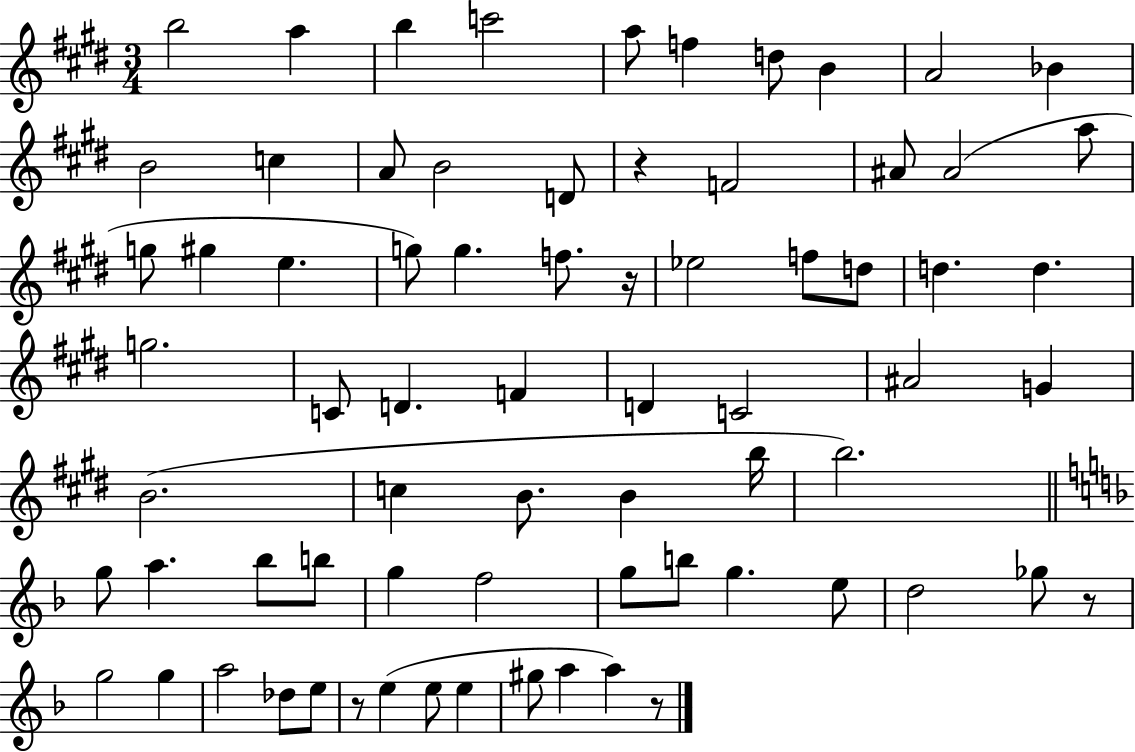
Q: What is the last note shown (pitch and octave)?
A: A5